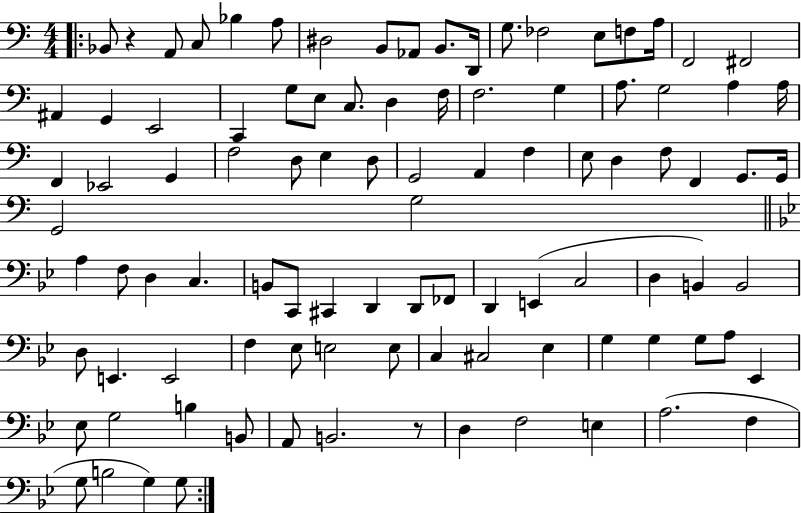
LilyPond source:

{
  \clef bass
  \numericTimeSignature
  \time 4/4
  \key c \major
  \repeat volta 2 { \bar ".|:" bes,8 r4 a,8 c8 bes4 a8 | dis2 b,8 aes,8 b,8. d,16 | g8. fes2 e8 f8 a16 | f,2 fis,2 | \break ais,4 g,4 e,2 | c,4 g8 e8 c8. d4 f16 | f2. g4 | a8. g2 a4 a16 | \break f,4 ees,2 g,4 | f2 d8 e4 d8 | g,2 a,4 f4 | e8 d4 f8 f,4 g,8. g,16 | \break g,2 g2 | \bar "||" \break \key bes \major a4 f8 d4 c4. | b,8 c,8 cis,4 d,4 d,8 fes,8 | d,4 e,4( c2 | d4 b,4) b,2 | \break d8 e,4. e,2 | f4 ees8 e2 e8 | c4 cis2 ees4 | g4 g4 g8 a8 ees,4 | \break ees8 g2 b4 b,8 | a,8 b,2. r8 | d4 f2 e4 | a2.( f4 | \break g8 b2 g4) g8 | }
}